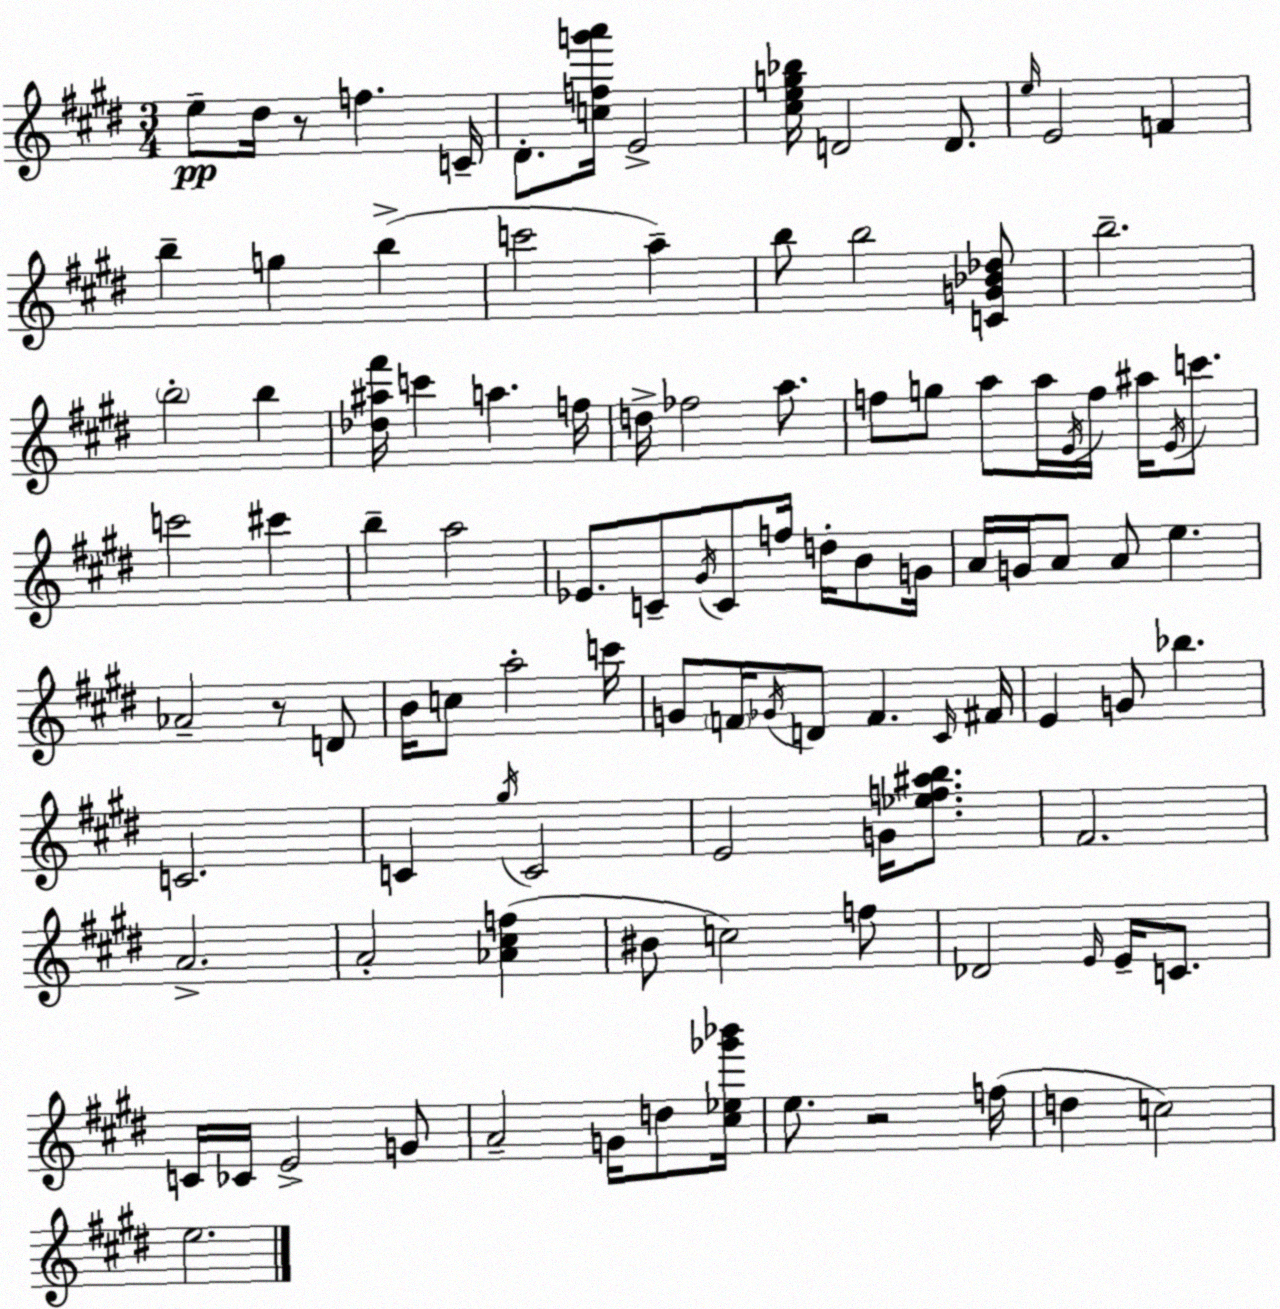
X:1
T:
M:3/4
L:1/8
K:E
!pp!!tenuto!e d/2 z =f3 !tenuto!=C/2 | .D3/2 [=c=f=g'a']/2 !accent!E4 | [ce=g_b]/2 =D4 =D3/2 | {e/2} E4 =F2 |
!tenuto!b2 =g2 (!accent!b2 | =c'4 !tenuto!a2) | b b4 [=C=G_B_d] | !tenuto!b6 |
.b4 b2 | [_d^af']/2 =c'2 =a3 =f/2 | !accent!=d/2 _f4 a3/2 | =f =g a a/2 {/E/2} =f/2 ^a/2 {/E/2} =c'3/2 |
=c'4 ^c'2 | !tenuto!b2 a4 | _E3/2 !tenuto!=C {/G/2} =C =f/2 .=d/2 B =G/2 | A/2 =G/2 A A e3 |
!tenuto!_A4 z =D | B/2 =c .a4 =c'/2 | =G =F/2 {/_G/2} =D =F3 {C/2} ^F/2 | E2 =G _b3 |
=C6 | =C2 {/g/2} =C4 | E4 =G/2 [_e=f^ab]3/2 | F6 |
!accent!A6 | .A4 ([_Ac=f]2 | ^B =c4) =f | _D4 {E/2} !tenuto!E/2 =C3/2 |
=C/2 _C/2 !accent!E4 =G | !tenuto!A4 =G/2 =d [c_e_g'_b']/2 | e3/2 z4 (=f/2 | =d2 =c4) |
e6 |]